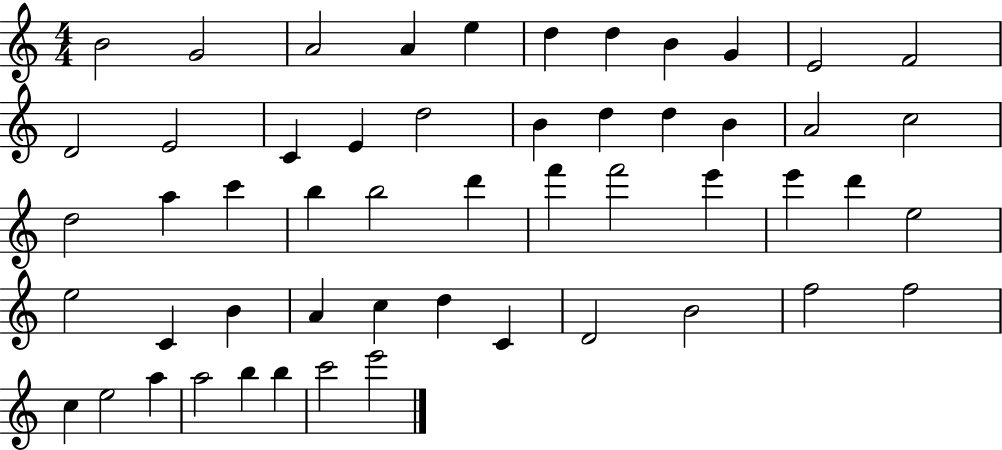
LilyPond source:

{
  \clef treble
  \numericTimeSignature
  \time 4/4
  \key c \major
  b'2 g'2 | a'2 a'4 e''4 | d''4 d''4 b'4 g'4 | e'2 f'2 | \break d'2 e'2 | c'4 e'4 d''2 | b'4 d''4 d''4 b'4 | a'2 c''2 | \break d''2 a''4 c'''4 | b''4 b''2 d'''4 | f'''4 f'''2 e'''4 | e'''4 d'''4 e''2 | \break e''2 c'4 b'4 | a'4 c''4 d''4 c'4 | d'2 b'2 | f''2 f''2 | \break c''4 e''2 a''4 | a''2 b''4 b''4 | c'''2 e'''2 | \bar "|."
}